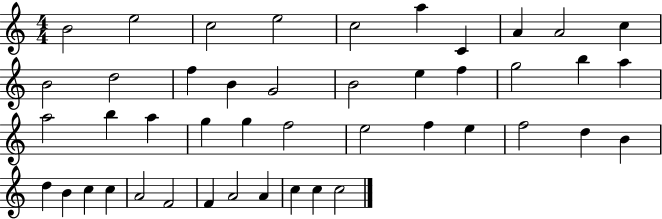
{
  \clef treble
  \numericTimeSignature
  \time 4/4
  \key c \major
  b'2 e''2 | c''2 e''2 | c''2 a''4 c'4 | a'4 a'2 c''4 | \break b'2 d''2 | f''4 b'4 g'2 | b'2 e''4 f''4 | g''2 b''4 a''4 | \break a''2 b''4 a''4 | g''4 g''4 f''2 | e''2 f''4 e''4 | f''2 d''4 b'4 | \break d''4 b'4 c''4 c''4 | a'2 f'2 | f'4 a'2 a'4 | c''4 c''4 c''2 | \break \bar "|."
}